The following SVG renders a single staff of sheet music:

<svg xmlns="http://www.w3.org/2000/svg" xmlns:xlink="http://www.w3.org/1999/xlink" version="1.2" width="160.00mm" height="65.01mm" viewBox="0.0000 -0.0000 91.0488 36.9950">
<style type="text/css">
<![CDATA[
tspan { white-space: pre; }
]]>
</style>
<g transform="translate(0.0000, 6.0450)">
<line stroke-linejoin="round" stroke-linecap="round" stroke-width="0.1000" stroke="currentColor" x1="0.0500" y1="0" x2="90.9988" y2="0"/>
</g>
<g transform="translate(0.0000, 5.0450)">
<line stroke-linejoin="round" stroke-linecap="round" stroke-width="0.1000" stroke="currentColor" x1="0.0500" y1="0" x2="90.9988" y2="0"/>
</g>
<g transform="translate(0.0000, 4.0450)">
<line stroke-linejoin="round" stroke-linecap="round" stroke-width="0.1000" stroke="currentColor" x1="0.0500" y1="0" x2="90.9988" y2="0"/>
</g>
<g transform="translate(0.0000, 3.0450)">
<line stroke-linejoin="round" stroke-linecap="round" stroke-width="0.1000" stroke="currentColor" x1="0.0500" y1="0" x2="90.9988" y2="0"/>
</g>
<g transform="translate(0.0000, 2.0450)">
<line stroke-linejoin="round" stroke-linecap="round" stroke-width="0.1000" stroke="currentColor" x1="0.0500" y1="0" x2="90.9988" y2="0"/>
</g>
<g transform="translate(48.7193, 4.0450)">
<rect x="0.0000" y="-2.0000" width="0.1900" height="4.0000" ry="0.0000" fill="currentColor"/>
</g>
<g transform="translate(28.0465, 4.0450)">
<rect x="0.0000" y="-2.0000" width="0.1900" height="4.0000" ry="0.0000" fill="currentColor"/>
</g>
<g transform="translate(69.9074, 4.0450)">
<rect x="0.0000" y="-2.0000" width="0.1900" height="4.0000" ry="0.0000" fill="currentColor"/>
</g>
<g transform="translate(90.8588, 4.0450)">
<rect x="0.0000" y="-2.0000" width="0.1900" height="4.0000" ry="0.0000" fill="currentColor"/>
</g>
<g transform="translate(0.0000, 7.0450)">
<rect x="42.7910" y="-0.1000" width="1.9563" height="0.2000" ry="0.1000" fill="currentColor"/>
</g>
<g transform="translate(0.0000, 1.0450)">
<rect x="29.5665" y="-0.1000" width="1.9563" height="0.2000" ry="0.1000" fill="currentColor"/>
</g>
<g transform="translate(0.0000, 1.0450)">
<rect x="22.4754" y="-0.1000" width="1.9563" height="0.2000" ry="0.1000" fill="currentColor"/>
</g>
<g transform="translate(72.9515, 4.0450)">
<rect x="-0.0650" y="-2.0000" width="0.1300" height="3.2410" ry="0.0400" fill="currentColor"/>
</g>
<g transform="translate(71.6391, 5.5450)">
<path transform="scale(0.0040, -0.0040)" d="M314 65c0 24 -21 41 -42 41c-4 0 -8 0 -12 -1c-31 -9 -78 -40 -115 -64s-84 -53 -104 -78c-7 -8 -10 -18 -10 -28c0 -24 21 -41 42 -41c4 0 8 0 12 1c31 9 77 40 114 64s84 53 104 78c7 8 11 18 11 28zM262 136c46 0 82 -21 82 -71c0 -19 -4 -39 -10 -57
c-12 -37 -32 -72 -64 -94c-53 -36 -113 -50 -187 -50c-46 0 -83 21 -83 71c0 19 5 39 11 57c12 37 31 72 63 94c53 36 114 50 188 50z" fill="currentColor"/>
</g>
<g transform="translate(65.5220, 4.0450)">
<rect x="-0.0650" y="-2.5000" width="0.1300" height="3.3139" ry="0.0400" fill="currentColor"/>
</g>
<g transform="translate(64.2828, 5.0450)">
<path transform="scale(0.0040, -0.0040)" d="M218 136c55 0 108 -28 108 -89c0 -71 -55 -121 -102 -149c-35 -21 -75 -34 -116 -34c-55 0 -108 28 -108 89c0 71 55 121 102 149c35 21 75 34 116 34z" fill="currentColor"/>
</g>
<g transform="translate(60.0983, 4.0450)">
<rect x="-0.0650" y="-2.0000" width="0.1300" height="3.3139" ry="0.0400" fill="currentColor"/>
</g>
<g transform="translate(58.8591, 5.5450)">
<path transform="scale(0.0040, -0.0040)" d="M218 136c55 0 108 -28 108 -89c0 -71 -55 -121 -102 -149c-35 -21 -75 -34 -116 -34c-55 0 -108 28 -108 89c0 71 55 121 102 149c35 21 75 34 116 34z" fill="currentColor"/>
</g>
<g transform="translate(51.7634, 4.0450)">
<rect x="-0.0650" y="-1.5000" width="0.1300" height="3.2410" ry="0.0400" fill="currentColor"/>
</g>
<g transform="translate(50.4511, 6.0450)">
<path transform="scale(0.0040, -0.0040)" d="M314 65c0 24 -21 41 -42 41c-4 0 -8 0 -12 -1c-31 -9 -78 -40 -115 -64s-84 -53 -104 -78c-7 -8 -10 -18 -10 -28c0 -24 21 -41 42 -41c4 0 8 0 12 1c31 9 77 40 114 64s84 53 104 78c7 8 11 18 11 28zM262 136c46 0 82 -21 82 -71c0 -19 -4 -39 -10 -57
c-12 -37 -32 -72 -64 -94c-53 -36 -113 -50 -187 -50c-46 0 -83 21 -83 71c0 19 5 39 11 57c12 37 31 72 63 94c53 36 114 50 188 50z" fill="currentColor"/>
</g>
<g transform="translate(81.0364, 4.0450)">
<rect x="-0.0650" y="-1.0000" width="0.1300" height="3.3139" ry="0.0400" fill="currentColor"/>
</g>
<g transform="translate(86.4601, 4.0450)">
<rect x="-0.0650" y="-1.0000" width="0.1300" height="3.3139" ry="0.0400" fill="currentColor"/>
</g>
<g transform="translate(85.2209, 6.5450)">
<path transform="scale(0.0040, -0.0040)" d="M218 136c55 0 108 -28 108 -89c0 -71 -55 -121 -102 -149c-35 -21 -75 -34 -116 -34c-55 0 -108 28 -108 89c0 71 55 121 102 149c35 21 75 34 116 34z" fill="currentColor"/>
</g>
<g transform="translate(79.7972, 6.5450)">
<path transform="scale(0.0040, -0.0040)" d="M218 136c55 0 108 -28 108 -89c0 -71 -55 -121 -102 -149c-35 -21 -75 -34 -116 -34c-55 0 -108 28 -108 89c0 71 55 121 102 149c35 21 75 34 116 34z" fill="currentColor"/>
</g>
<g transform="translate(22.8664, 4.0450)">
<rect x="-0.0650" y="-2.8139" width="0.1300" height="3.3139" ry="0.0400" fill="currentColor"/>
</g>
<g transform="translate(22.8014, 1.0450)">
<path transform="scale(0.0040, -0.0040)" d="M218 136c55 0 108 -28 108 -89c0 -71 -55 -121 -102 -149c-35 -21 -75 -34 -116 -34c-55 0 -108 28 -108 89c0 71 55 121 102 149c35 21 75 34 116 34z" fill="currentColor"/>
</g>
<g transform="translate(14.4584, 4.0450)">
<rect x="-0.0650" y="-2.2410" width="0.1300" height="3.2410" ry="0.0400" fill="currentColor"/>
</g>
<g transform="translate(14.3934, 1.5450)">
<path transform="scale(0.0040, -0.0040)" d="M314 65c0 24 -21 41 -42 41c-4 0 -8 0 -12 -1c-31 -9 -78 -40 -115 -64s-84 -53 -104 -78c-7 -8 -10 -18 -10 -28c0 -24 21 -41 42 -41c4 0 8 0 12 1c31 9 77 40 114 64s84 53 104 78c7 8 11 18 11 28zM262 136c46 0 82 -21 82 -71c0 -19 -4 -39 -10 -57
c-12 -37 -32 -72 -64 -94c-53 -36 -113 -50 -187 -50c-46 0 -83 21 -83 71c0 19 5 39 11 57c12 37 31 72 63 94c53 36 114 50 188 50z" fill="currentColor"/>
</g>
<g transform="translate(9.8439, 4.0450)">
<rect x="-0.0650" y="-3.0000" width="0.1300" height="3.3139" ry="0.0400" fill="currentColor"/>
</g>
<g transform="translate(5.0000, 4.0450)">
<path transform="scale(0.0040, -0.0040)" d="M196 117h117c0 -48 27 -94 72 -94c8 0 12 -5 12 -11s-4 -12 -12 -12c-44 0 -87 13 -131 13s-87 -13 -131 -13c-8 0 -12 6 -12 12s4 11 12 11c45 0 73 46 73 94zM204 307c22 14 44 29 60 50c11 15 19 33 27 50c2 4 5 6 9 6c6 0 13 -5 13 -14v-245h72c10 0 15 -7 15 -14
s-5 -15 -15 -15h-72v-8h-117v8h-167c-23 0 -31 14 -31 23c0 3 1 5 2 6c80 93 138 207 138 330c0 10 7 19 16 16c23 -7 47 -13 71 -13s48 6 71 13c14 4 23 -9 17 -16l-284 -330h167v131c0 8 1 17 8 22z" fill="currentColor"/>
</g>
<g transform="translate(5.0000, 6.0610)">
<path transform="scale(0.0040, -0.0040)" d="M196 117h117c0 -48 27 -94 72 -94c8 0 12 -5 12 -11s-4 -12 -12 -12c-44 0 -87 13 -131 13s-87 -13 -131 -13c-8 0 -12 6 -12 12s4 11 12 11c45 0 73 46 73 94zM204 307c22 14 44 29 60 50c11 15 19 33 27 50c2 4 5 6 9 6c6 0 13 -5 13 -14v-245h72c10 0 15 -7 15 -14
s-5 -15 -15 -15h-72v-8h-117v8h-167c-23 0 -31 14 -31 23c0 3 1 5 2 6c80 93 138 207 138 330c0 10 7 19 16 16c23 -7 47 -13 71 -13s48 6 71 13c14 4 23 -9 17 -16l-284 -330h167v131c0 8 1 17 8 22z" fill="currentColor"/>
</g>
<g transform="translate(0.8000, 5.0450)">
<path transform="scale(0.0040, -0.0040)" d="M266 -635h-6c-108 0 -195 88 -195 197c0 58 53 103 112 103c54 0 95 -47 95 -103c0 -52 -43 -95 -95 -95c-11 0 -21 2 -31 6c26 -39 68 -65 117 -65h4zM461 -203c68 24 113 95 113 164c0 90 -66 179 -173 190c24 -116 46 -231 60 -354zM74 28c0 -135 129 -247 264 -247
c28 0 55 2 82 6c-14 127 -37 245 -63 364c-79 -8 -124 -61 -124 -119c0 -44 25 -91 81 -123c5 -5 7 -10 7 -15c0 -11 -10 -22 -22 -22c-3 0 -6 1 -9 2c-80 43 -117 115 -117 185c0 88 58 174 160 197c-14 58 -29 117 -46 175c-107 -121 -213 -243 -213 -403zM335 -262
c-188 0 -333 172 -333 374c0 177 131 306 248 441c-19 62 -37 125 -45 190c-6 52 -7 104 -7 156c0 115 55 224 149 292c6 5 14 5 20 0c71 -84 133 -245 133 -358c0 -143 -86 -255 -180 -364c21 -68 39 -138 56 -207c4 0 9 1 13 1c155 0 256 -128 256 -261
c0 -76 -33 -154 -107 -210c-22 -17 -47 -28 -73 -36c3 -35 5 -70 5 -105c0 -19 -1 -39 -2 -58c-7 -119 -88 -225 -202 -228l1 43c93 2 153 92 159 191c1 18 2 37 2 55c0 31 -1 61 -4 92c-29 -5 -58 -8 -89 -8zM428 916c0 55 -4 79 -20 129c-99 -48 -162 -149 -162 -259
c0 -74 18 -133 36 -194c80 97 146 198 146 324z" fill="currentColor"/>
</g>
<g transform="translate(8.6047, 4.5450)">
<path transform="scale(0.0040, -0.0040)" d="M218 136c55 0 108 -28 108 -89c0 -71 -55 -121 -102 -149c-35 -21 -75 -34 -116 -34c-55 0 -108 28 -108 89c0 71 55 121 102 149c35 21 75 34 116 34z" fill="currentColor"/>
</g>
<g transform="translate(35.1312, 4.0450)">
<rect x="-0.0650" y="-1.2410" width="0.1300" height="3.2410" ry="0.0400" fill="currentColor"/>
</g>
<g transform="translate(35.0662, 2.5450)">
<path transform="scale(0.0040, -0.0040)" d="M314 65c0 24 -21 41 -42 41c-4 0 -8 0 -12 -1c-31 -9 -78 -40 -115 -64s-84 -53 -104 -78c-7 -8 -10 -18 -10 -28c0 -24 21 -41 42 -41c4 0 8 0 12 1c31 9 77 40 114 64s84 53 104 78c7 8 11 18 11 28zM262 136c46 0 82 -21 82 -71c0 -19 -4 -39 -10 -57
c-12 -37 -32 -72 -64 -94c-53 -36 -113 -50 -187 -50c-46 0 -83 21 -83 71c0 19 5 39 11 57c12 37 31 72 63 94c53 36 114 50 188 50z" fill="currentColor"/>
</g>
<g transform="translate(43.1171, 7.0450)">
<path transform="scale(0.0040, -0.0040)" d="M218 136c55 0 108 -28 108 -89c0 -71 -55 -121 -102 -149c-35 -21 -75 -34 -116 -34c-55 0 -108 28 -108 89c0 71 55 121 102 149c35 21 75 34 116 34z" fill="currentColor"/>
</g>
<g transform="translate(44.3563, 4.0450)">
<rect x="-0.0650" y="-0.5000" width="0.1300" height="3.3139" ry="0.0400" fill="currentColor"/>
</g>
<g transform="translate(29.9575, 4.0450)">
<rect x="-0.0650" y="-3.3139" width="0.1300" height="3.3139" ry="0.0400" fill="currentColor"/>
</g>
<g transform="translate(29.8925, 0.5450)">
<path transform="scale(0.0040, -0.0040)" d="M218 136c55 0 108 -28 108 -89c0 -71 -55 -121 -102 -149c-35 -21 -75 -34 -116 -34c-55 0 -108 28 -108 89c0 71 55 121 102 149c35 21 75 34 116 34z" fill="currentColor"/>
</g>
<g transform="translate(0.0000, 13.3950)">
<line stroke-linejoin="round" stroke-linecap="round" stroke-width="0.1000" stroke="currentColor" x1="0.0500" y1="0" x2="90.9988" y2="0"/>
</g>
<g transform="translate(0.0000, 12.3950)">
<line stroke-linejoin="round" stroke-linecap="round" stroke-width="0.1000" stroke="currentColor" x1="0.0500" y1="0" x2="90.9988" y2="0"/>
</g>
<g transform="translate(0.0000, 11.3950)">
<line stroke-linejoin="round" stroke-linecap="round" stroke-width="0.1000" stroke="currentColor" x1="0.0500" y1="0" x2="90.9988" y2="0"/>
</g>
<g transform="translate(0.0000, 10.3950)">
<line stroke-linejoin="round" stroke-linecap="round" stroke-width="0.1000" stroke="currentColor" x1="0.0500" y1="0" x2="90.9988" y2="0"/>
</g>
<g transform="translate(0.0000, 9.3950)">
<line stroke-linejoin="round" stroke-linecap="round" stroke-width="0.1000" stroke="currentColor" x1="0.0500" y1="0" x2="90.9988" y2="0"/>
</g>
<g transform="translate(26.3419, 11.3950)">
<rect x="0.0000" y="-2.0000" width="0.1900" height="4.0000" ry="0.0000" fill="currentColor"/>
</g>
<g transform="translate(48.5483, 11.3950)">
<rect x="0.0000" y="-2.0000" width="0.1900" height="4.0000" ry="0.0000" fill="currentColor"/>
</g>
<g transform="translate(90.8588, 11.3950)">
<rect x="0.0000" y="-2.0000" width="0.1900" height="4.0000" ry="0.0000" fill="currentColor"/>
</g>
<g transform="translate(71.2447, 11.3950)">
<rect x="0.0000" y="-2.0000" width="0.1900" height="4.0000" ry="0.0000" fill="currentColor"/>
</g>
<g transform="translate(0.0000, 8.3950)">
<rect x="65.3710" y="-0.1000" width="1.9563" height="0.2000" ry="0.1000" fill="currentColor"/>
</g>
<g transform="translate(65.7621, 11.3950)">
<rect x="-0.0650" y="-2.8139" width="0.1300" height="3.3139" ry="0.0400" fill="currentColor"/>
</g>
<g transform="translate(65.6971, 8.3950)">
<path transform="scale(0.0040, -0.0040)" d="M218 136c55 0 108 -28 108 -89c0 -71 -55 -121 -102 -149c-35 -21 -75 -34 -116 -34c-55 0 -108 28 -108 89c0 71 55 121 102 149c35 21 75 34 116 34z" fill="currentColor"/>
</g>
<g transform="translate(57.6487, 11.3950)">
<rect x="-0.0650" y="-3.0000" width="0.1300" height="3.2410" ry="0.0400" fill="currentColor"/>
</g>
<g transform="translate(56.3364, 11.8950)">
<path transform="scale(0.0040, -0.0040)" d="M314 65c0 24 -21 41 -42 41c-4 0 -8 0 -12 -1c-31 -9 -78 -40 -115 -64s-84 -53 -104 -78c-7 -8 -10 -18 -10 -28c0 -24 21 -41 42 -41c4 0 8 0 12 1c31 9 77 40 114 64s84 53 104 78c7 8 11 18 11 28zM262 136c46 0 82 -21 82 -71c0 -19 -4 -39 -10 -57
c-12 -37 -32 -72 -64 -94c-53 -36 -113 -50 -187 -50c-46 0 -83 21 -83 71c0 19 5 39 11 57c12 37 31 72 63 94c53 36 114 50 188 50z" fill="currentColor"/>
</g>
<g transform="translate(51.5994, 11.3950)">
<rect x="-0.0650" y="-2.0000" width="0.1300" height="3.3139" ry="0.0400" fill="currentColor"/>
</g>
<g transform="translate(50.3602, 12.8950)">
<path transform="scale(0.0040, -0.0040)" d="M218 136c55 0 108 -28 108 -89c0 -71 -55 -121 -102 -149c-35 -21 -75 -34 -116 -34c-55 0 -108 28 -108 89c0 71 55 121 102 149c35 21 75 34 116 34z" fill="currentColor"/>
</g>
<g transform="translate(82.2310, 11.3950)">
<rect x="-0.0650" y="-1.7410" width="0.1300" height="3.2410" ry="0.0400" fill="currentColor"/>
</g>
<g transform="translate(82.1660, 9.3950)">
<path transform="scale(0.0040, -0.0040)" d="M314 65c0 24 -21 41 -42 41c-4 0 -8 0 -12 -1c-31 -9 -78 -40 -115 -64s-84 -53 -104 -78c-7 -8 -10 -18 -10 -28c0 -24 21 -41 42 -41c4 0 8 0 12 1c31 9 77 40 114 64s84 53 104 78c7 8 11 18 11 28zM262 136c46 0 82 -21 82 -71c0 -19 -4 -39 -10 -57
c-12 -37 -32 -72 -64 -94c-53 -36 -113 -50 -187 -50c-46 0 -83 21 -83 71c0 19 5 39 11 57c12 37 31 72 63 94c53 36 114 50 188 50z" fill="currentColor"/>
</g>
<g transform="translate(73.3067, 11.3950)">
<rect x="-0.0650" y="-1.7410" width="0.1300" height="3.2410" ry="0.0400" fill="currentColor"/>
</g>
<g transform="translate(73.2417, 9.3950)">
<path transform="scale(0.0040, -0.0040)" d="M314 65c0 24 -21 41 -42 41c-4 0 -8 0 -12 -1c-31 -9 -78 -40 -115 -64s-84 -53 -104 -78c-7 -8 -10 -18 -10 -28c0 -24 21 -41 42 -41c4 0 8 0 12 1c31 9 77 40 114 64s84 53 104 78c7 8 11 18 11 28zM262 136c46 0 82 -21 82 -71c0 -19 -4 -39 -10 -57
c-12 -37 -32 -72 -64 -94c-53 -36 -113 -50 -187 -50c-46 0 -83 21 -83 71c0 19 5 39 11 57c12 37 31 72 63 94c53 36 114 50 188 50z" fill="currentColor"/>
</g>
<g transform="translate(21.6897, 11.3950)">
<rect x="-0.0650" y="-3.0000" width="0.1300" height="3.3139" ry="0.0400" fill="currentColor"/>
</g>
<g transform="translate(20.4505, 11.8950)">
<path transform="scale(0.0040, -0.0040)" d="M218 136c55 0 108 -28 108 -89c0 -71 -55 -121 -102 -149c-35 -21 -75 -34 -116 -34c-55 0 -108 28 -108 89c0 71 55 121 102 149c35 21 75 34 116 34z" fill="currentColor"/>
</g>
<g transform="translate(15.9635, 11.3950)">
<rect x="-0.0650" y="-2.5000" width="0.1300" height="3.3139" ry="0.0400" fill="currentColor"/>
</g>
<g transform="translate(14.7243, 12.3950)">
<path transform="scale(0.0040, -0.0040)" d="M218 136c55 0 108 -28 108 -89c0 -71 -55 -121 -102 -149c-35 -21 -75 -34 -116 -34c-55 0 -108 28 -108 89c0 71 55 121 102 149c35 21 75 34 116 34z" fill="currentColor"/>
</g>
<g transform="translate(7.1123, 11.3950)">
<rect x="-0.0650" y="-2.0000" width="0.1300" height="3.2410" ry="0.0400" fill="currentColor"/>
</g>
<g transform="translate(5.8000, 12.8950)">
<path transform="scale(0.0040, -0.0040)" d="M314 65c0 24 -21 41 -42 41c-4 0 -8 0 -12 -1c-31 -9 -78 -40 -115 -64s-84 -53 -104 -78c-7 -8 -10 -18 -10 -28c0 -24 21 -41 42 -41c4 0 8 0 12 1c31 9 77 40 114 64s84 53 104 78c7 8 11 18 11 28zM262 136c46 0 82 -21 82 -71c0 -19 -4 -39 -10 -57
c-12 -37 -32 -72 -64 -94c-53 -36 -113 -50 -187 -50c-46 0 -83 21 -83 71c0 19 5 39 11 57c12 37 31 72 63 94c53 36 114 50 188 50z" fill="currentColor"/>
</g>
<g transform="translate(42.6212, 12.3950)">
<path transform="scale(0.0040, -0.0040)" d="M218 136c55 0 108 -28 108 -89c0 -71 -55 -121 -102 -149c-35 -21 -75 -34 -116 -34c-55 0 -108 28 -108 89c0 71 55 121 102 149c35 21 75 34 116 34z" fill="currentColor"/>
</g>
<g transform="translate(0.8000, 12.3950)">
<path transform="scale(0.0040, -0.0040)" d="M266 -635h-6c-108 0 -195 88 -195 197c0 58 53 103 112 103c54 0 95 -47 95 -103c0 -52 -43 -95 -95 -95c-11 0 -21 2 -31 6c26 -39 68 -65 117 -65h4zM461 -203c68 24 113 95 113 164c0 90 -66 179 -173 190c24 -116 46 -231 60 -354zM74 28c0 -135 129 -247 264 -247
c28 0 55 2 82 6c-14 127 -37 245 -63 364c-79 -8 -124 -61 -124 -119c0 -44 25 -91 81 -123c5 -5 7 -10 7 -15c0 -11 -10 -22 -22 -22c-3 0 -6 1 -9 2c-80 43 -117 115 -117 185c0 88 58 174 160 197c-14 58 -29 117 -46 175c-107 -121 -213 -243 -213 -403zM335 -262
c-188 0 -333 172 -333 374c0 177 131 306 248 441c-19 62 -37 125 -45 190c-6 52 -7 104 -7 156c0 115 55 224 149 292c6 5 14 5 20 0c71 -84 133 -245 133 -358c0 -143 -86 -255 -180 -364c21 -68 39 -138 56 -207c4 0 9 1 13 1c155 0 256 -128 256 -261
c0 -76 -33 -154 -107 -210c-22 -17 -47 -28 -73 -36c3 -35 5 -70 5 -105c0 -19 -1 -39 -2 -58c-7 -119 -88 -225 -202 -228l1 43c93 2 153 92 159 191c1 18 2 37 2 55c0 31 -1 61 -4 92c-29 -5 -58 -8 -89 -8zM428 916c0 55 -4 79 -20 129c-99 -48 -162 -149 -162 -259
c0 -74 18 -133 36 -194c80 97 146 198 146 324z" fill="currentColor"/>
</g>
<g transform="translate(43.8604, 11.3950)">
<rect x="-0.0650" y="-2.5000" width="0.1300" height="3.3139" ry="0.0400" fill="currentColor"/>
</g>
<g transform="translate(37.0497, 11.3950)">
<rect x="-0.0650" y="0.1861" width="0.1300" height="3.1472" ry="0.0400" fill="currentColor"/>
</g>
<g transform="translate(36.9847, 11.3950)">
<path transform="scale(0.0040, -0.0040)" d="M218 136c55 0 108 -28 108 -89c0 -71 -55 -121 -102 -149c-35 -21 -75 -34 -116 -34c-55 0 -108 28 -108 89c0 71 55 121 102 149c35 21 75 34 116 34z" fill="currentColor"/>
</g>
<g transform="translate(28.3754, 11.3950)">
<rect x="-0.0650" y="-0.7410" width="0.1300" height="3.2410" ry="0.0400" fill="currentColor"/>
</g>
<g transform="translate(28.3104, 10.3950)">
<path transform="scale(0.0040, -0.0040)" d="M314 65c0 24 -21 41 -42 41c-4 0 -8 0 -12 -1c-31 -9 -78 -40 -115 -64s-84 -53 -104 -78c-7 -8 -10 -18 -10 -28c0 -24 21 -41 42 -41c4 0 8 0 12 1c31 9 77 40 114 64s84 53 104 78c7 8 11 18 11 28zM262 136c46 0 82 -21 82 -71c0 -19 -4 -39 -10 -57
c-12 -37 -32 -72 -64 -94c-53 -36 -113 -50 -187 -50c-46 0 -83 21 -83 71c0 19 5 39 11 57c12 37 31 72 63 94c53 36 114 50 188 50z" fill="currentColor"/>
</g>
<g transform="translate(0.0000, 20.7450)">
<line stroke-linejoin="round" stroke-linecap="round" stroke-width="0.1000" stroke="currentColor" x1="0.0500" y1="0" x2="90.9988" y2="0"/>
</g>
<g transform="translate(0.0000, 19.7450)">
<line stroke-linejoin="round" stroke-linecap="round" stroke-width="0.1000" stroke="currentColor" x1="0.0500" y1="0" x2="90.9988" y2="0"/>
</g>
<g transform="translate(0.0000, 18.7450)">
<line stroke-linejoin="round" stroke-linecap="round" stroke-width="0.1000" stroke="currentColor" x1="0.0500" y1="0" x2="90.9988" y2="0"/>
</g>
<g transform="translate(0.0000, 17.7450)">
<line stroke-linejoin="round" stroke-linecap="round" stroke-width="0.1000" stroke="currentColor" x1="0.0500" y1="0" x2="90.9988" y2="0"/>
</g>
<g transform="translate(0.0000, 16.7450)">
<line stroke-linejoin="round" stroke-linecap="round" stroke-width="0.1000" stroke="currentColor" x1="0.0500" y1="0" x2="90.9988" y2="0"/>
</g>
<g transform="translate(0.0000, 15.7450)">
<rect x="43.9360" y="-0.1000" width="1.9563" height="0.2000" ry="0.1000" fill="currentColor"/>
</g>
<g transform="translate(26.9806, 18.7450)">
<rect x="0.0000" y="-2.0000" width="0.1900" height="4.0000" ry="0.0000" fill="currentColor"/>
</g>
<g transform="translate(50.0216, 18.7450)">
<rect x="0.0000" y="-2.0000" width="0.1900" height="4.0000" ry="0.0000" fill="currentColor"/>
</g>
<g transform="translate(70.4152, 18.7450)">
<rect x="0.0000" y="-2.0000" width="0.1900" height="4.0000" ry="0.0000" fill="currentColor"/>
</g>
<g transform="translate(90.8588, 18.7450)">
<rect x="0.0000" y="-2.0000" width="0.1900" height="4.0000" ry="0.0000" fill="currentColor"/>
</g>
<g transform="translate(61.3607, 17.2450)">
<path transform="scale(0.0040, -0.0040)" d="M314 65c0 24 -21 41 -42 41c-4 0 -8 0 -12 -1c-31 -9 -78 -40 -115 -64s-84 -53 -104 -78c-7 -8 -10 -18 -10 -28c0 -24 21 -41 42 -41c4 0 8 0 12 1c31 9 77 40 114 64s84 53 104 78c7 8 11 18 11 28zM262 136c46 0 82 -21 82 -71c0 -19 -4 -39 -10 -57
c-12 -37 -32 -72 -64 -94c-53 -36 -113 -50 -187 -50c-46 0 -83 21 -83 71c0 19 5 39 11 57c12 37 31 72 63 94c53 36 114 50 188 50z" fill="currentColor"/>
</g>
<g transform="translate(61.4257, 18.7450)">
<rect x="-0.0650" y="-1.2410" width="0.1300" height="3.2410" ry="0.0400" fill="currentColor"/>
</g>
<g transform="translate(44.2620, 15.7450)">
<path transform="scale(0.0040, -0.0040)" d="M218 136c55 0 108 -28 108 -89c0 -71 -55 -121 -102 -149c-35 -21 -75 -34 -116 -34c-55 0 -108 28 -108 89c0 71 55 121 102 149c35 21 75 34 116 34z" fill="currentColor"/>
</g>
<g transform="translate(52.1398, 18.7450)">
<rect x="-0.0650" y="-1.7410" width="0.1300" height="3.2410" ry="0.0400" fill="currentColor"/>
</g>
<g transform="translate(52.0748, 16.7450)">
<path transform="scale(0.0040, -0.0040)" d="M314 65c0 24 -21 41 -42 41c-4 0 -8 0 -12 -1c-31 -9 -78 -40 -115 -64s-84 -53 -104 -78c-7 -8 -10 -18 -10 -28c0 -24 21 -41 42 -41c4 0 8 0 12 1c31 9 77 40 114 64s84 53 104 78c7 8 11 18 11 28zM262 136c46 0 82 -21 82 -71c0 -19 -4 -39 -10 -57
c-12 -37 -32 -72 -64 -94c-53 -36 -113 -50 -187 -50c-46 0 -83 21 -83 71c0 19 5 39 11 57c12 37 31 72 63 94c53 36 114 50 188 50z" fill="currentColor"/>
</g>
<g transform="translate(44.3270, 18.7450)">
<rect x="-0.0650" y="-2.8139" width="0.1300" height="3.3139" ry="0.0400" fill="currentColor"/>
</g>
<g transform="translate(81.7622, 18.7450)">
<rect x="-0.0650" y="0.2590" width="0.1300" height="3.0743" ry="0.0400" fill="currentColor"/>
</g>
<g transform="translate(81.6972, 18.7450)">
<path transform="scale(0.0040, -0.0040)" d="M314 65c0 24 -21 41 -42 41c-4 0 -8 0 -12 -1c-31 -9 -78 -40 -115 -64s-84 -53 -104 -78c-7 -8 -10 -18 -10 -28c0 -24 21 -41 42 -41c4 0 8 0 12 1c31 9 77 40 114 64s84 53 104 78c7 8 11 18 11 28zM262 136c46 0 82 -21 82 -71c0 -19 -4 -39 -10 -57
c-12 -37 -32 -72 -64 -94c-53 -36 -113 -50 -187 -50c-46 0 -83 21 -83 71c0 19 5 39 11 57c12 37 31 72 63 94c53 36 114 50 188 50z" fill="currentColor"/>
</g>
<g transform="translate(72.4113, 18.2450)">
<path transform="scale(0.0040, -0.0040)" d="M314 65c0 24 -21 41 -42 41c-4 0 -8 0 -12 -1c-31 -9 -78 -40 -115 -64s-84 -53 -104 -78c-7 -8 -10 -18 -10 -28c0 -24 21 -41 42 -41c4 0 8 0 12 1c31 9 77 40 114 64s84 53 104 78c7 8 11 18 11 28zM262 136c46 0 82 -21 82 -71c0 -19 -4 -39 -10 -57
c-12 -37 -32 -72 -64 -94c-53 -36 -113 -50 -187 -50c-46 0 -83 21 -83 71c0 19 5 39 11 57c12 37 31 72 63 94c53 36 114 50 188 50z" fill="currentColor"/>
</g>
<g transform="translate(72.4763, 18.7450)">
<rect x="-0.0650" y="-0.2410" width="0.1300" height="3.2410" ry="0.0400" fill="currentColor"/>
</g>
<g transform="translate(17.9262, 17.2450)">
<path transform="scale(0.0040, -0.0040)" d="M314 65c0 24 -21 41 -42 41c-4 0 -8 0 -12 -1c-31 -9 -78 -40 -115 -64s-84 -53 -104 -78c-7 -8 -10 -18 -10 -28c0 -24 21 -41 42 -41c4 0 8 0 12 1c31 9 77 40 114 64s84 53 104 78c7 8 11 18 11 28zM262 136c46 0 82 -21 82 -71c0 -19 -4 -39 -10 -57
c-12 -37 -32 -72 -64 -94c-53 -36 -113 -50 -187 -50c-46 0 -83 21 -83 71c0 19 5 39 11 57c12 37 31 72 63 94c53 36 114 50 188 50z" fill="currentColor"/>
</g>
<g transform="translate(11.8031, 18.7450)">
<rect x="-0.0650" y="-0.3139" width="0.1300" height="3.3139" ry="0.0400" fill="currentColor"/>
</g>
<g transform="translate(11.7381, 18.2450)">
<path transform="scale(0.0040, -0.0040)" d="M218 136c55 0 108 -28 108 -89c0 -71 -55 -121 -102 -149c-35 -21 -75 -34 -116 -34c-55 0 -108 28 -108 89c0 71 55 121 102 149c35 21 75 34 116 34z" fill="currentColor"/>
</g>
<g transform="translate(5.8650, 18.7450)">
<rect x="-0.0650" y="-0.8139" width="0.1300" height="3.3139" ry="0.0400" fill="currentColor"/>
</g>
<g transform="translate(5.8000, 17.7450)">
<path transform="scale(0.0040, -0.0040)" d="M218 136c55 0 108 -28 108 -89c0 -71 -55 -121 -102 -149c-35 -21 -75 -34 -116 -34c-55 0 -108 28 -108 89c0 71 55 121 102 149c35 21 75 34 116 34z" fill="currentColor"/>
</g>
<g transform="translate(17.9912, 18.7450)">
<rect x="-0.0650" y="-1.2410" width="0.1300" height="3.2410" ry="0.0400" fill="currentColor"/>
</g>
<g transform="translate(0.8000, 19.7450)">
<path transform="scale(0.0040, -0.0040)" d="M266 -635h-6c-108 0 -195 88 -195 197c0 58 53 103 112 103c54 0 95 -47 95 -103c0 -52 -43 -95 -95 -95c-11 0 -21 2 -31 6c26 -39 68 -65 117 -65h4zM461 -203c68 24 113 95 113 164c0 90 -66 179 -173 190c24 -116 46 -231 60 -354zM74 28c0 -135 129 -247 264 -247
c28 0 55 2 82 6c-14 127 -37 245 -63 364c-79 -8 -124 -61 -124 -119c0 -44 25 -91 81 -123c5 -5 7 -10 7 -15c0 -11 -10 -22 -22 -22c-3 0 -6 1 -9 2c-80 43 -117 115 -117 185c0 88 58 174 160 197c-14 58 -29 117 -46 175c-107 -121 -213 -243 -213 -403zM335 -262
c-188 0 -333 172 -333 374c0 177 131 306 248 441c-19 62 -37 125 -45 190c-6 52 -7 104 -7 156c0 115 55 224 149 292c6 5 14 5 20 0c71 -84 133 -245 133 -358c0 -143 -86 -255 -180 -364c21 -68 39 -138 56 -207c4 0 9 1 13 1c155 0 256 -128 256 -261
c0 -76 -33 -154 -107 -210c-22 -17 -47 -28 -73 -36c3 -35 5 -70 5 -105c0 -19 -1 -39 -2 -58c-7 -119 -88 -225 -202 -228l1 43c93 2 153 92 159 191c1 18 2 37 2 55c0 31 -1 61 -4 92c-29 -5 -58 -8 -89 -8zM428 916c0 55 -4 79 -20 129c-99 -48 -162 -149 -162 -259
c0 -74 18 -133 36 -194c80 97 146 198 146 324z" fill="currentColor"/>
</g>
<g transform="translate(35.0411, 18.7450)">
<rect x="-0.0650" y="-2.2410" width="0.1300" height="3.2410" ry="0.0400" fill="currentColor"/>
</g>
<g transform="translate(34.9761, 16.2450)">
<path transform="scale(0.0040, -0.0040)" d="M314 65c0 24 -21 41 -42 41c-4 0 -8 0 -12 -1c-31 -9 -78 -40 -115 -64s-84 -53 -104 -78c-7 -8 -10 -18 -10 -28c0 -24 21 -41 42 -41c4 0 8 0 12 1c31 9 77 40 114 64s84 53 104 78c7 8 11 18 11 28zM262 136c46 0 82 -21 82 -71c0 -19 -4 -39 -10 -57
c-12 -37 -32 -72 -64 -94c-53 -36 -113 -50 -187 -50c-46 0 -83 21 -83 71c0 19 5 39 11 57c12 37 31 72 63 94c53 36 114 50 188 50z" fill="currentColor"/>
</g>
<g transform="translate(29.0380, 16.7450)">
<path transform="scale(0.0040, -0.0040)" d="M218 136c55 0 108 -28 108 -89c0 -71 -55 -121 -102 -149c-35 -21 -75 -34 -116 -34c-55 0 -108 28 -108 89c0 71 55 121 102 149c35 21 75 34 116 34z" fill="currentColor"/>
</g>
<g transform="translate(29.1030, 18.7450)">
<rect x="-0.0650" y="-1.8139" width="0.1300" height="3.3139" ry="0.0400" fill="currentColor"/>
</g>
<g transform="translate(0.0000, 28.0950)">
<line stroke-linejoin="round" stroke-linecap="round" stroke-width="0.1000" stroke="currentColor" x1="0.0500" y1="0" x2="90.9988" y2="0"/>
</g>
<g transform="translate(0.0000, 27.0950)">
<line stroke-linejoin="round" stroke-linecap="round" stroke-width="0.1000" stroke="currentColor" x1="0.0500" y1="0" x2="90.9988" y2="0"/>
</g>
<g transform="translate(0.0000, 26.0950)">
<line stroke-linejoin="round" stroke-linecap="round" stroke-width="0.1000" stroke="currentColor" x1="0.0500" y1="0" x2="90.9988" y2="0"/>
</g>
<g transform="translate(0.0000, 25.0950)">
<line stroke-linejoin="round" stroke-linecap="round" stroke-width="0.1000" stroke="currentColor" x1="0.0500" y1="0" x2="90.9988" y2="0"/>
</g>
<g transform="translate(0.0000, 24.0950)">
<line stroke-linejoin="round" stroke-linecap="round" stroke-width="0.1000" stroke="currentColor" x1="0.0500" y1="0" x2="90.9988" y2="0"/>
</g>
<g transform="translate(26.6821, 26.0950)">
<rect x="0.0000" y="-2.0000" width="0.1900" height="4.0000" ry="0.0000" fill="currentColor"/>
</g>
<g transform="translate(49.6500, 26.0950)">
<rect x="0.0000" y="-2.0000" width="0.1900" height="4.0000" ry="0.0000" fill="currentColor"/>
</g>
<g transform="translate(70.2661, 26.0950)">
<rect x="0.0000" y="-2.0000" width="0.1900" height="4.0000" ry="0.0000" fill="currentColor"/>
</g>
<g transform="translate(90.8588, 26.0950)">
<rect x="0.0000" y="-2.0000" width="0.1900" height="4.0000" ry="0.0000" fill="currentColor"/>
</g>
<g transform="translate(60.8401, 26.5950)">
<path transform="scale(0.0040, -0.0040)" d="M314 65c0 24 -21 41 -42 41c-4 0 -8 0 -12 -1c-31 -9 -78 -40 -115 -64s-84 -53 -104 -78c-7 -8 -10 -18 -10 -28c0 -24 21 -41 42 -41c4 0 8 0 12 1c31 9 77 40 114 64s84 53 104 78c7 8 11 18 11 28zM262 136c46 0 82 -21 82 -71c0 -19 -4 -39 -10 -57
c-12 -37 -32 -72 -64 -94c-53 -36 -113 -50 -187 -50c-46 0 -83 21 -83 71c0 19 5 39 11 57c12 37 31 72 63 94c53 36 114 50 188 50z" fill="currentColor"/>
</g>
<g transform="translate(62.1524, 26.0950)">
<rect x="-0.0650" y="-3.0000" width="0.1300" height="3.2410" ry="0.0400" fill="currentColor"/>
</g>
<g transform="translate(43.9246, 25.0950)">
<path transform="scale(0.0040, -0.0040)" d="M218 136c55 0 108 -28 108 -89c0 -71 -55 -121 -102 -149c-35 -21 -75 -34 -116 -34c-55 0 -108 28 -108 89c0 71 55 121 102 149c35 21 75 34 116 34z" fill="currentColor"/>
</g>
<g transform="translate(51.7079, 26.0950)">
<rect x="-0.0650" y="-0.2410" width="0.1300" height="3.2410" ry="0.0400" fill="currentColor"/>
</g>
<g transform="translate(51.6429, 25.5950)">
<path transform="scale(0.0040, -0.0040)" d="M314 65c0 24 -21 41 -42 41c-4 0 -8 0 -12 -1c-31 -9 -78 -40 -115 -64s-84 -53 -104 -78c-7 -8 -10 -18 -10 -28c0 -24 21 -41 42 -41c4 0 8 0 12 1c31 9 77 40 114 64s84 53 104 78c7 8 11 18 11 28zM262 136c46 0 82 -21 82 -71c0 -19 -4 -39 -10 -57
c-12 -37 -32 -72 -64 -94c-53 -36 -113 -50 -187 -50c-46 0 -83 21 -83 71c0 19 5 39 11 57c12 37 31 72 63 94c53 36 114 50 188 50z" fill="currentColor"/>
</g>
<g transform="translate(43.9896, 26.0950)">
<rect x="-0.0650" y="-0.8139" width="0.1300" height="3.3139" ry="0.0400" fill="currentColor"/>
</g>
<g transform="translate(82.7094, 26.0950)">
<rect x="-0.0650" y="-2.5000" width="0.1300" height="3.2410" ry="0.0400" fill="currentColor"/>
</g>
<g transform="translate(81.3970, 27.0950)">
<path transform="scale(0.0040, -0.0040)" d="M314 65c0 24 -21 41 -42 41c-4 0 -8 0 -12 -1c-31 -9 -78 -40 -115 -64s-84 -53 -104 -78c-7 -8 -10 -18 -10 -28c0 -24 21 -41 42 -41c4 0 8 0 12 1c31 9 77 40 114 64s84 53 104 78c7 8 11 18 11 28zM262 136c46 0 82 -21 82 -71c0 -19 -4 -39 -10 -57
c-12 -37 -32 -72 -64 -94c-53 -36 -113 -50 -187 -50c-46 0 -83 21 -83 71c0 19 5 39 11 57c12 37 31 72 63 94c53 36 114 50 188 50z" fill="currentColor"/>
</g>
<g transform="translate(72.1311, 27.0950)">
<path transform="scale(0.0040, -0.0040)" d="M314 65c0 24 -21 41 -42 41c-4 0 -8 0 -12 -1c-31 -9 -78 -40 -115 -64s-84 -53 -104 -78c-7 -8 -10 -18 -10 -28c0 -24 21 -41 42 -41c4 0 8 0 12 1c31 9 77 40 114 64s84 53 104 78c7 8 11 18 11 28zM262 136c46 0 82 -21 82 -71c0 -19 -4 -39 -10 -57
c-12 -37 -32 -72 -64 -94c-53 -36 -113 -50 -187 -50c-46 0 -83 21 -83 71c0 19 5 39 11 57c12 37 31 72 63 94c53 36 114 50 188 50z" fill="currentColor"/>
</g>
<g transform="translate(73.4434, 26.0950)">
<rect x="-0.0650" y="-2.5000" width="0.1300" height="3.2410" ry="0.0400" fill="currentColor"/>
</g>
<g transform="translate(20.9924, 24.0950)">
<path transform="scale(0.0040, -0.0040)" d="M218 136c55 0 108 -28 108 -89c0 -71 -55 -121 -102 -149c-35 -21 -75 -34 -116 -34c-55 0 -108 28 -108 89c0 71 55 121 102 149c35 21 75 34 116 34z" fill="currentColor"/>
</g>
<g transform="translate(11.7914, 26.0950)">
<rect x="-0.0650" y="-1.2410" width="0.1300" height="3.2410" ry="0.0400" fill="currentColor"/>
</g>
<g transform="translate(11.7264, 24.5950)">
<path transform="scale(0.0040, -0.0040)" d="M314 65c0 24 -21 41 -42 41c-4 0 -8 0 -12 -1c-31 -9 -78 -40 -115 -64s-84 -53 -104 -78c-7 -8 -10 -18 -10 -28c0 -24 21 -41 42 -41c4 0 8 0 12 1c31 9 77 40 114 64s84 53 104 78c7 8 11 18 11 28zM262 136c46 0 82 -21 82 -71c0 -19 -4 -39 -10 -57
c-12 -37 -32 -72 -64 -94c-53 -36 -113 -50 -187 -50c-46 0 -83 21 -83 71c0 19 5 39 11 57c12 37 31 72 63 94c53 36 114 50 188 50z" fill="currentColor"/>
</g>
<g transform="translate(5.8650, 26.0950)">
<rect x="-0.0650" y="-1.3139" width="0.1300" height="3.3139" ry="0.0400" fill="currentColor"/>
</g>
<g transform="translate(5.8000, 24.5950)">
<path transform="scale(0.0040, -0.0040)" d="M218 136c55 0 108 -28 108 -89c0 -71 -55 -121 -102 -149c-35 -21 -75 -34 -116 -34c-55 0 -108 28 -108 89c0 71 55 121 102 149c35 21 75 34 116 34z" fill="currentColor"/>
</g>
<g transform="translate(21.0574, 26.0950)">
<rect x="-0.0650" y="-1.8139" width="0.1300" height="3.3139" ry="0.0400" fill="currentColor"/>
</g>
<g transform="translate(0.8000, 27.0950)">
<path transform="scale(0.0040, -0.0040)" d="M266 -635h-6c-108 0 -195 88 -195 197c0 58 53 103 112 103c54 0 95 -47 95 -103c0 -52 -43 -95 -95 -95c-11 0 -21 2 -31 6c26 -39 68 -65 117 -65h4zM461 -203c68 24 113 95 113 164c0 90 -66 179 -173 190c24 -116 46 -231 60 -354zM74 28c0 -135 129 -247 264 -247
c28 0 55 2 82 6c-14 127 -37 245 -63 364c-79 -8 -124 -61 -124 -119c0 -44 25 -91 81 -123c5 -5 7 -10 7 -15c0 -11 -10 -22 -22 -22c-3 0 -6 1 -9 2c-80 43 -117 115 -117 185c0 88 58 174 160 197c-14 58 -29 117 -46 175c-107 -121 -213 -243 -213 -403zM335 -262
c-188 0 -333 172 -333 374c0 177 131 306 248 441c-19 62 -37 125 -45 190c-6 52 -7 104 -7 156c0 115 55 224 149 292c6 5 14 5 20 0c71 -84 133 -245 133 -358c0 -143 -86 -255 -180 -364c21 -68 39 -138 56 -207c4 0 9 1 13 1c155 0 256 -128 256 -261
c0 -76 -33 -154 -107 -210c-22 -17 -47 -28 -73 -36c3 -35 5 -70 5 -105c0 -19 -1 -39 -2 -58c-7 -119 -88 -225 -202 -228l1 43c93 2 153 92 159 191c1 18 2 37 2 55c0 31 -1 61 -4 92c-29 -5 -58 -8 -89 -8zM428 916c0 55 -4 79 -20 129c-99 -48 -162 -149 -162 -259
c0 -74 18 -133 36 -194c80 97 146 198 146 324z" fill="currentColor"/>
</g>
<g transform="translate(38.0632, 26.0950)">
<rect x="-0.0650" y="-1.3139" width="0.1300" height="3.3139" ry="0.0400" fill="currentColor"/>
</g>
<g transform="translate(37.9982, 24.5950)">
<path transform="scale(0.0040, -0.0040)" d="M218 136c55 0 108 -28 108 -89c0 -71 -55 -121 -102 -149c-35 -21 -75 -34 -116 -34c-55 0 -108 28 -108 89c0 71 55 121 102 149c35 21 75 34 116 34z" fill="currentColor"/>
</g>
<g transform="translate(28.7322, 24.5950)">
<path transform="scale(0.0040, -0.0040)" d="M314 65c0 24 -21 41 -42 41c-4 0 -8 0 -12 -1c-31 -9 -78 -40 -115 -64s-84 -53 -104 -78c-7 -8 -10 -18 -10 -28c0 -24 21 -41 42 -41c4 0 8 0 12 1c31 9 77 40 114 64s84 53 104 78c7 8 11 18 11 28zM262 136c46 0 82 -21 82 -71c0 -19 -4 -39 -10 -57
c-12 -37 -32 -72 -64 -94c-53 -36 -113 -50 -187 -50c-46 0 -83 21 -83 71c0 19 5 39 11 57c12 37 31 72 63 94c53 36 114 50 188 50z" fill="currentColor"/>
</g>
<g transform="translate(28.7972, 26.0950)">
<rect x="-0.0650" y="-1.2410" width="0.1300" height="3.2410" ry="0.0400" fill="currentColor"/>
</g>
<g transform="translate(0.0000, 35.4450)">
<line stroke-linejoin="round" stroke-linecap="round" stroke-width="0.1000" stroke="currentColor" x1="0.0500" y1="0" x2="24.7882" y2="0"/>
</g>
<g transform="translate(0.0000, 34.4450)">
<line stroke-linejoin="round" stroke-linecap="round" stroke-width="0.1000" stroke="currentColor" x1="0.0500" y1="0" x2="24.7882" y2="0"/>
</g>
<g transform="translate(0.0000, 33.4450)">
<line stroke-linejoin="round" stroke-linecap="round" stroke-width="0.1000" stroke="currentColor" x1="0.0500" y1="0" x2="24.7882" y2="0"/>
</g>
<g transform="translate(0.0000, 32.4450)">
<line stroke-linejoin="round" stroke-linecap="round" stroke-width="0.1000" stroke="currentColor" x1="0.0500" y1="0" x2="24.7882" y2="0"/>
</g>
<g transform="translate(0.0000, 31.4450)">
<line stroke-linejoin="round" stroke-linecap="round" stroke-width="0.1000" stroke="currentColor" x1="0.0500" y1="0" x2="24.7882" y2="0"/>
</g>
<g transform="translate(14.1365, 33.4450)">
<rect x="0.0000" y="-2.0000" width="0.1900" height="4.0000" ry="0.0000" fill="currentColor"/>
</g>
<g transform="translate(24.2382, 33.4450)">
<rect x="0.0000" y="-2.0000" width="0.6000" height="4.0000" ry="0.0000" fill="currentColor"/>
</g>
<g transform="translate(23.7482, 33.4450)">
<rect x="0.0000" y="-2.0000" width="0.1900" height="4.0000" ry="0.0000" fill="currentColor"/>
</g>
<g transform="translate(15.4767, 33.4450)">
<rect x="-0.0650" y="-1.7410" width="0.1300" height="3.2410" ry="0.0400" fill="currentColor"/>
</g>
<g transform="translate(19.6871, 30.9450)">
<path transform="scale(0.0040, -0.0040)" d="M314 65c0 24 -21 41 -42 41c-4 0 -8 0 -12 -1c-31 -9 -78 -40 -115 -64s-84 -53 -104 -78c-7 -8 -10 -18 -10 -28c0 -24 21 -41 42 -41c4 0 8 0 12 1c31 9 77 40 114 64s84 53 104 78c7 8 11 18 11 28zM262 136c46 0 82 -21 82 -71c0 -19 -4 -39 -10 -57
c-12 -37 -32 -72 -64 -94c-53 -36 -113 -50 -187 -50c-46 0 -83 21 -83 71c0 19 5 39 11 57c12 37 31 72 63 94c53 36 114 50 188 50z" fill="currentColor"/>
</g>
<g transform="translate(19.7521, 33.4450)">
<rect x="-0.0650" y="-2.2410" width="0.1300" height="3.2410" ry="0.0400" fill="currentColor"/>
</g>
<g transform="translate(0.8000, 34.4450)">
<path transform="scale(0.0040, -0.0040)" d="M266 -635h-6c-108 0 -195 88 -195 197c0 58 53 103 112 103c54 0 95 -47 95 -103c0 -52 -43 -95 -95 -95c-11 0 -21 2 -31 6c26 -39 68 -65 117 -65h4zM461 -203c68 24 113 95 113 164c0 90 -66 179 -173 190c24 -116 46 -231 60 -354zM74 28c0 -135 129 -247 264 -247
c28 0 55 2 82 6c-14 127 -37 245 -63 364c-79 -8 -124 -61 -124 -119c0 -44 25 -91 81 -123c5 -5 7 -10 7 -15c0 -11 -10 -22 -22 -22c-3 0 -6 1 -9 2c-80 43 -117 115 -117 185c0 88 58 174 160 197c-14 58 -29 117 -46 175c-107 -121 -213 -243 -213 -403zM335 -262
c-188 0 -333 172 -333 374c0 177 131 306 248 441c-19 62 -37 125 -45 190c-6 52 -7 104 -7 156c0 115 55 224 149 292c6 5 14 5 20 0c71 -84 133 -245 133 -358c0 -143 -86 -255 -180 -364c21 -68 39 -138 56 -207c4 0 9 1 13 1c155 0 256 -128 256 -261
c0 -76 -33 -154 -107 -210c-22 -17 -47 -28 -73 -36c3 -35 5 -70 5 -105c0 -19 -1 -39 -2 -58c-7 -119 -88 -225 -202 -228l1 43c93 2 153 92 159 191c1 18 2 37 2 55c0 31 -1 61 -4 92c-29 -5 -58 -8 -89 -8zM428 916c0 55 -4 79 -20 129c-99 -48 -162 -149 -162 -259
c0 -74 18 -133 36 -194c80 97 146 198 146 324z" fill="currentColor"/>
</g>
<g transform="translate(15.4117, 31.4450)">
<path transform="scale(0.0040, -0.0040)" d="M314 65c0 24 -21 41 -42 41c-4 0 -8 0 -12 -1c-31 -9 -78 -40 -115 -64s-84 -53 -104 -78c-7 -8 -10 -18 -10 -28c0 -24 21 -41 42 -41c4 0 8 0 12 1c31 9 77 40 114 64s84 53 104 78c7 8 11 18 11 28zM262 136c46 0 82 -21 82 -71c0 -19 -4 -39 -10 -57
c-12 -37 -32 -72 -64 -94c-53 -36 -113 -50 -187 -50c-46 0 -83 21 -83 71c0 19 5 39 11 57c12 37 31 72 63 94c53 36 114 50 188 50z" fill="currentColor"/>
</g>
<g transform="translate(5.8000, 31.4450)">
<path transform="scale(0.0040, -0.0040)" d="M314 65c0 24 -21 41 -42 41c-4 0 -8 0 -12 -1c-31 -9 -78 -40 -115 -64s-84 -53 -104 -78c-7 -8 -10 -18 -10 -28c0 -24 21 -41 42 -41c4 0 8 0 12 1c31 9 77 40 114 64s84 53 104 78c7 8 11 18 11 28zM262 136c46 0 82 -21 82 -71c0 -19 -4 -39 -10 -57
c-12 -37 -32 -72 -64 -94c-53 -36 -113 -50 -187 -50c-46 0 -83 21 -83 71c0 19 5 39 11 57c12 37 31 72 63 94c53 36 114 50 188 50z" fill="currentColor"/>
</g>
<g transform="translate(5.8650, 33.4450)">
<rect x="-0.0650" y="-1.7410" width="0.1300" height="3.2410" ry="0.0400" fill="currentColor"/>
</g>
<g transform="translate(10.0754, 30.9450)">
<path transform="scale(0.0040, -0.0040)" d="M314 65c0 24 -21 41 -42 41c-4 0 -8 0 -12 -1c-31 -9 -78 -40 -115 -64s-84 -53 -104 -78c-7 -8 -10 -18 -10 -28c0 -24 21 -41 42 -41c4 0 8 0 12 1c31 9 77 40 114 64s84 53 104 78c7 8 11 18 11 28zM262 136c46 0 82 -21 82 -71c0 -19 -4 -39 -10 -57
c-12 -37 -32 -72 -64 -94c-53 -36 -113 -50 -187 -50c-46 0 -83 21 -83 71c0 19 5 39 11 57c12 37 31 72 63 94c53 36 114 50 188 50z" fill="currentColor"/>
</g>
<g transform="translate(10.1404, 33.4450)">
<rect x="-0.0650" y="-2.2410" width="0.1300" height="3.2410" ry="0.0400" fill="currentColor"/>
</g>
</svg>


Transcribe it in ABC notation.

X:1
T:
M:4/4
L:1/8
K:C
A2 g4 a2 | b2 e4 C2 | E4 F2 G2 | F4 D2 D2 |
F4 G2 A2 | d4 B2 G2 | F2 A4 a2 | f4 f4 |
d2 c2 e4 | f2 g4 a2 | f4 e4 | c4 B4 |
e2 e4 f2 | e4 e2 d2 | c4 A4 | G4 G4 |
f4 g4 | f4 g4 |]